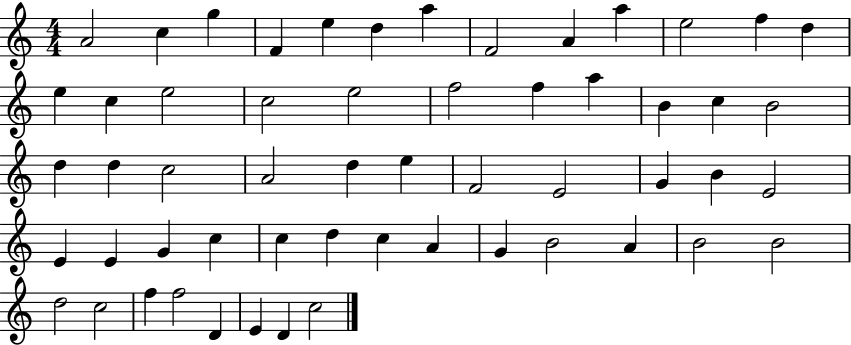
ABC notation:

X:1
T:
M:4/4
L:1/8
K:C
A4 c2 g2 | F2 e2 d2 a2 | F4 A2 a2 | e4 f2 d2 |
e2 c2 e4 | c4 e4 | f4 f2 a2 | B2 c2 B4 |
d2 d2 c4 | A4 d2 e2 | F4 E4 | G2 B2 E4 |
E2 E2 G2 c2 | c2 d2 c2 A2 | G2 B4 A2 | B4 B4 |
d4 c4 | f2 f4 D2 | E2 D2 c4 |]